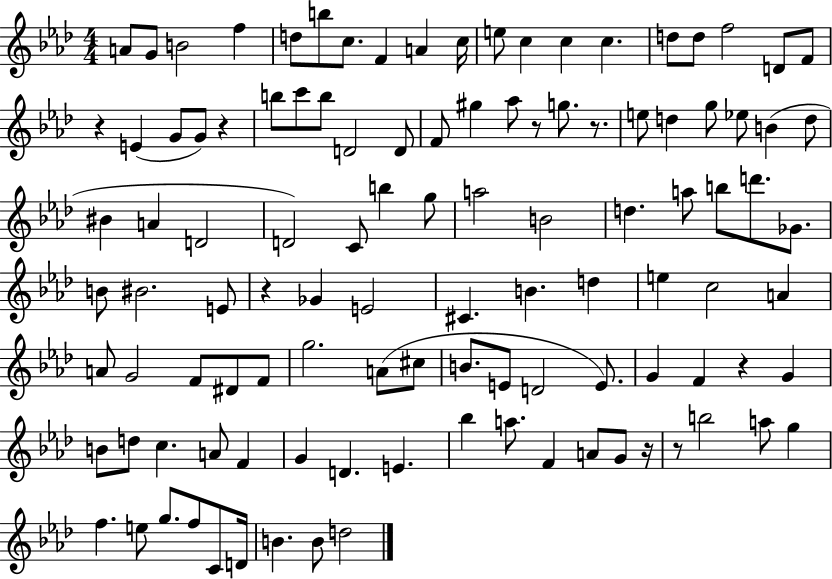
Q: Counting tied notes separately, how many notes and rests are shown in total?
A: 110